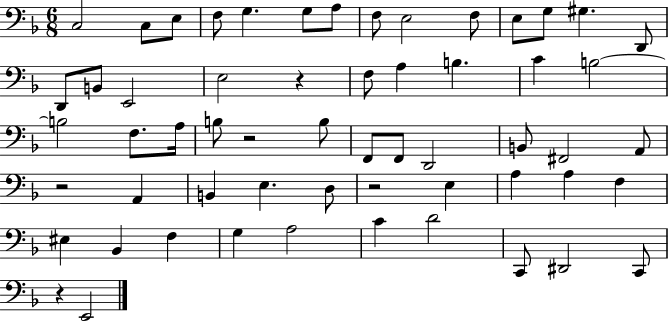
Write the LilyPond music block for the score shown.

{
  \clef bass
  \numericTimeSignature
  \time 6/8
  \key f \major
  c2 c8 e8 | f8 g4. g8 a8 | f8 e2 f8 | e8 g8 gis4. d,8 | \break d,8 b,8 e,2 | e2 r4 | f8 a4 b4. | c'4 b2~ | \break b2 f8. a16 | b8 r2 b8 | f,8 f,8 d,2 | b,8 fis,2 a,8 | \break r2 a,4 | b,4 e4. d8 | r2 e4 | a4 a4 f4 | \break eis4 bes,4 f4 | g4 a2 | c'4 d'2 | c,8 dis,2 c,8 | \break r4 e,2 | \bar "|."
}